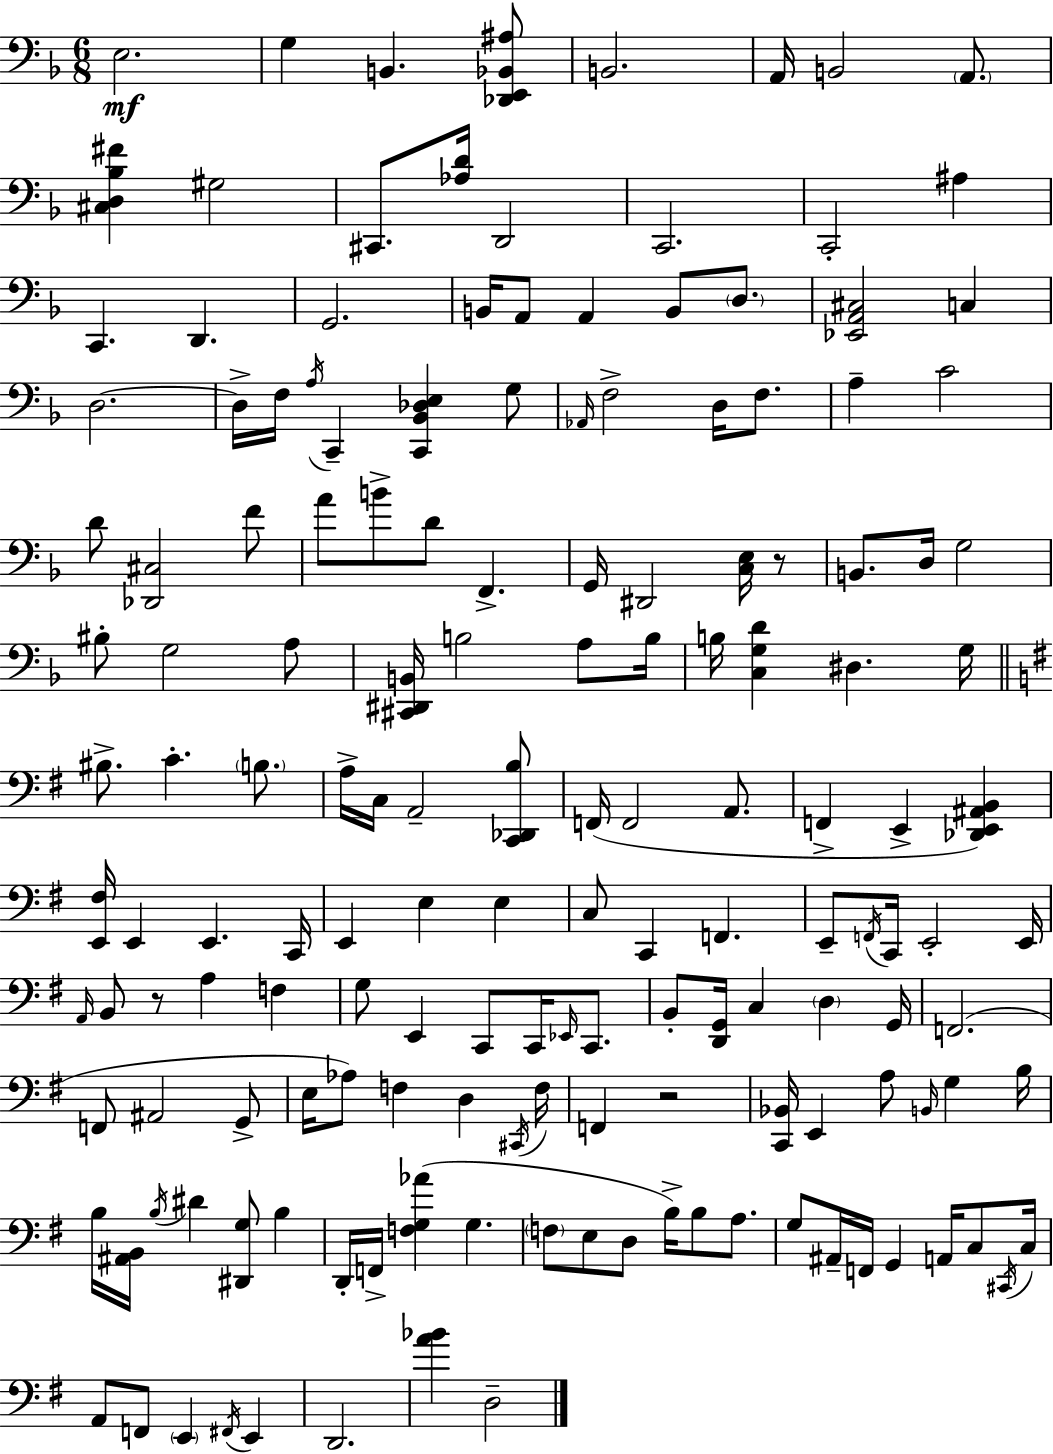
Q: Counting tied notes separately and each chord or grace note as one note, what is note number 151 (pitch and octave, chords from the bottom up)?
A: F#2